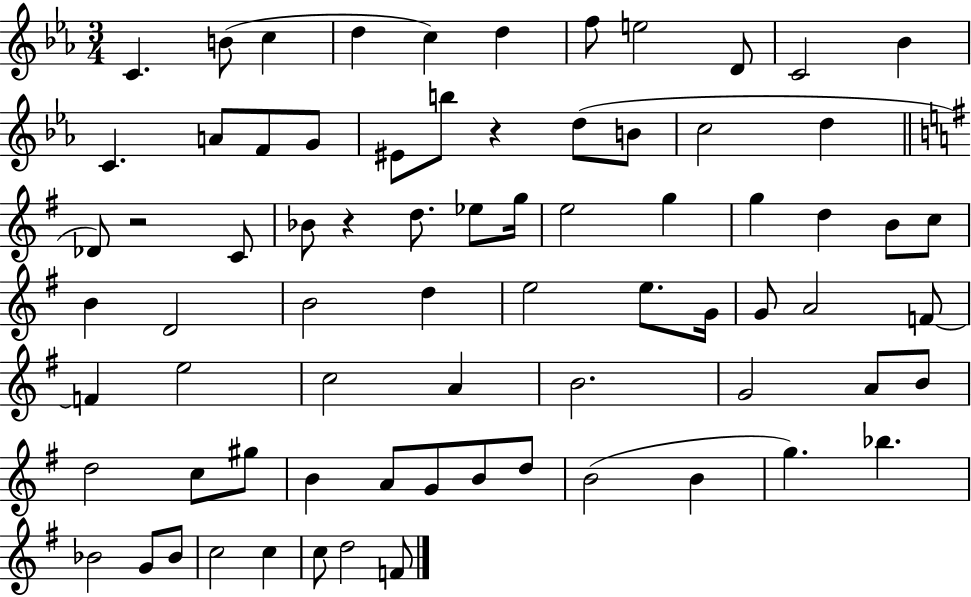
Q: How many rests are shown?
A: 3